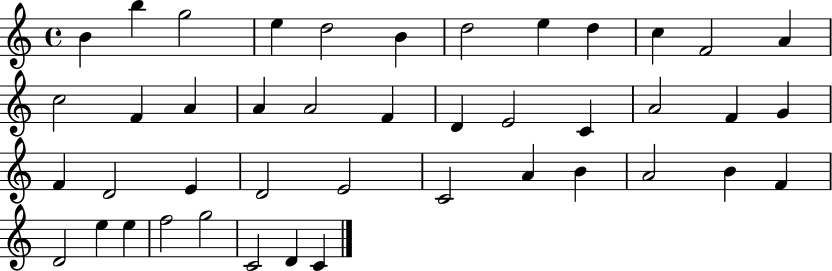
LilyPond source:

{
  \clef treble
  \time 4/4
  \defaultTimeSignature
  \key c \major
  b'4 b''4 g''2 | e''4 d''2 b'4 | d''2 e''4 d''4 | c''4 f'2 a'4 | \break c''2 f'4 a'4 | a'4 a'2 f'4 | d'4 e'2 c'4 | a'2 f'4 g'4 | \break f'4 d'2 e'4 | d'2 e'2 | c'2 a'4 b'4 | a'2 b'4 f'4 | \break d'2 e''4 e''4 | f''2 g''2 | c'2 d'4 c'4 | \bar "|."
}